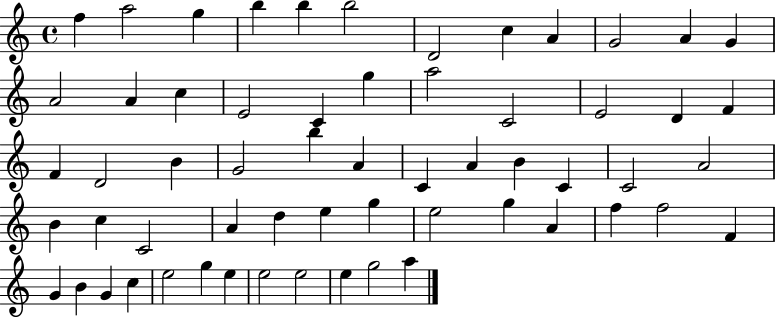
{
  \clef treble
  \time 4/4
  \defaultTimeSignature
  \key c \major
  f''4 a''2 g''4 | b''4 b''4 b''2 | d'2 c''4 a'4 | g'2 a'4 g'4 | \break a'2 a'4 c''4 | e'2 c'4 g''4 | a''2 c'2 | e'2 d'4 f'4 | \break f'4 d'2 b'4 | g'2 b''4 a'4 | c'4 a'4 b'4 c'4 | c'2 a'2 | \break b'4 c''4 c'2 | a'4 d''4 e''4 g''4 | e''2 g''4 a'4 | f''4 f''2 f'4 | \break g'4 b'4 g'4 c''4 | e''2 g''4 e''4 | e''2 e''2 | e''4 g''2 a''4 | \break \bar "|."
}